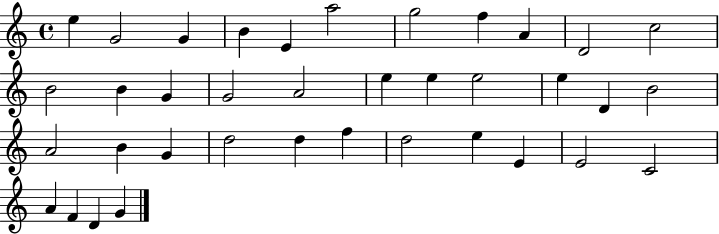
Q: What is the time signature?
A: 4/4